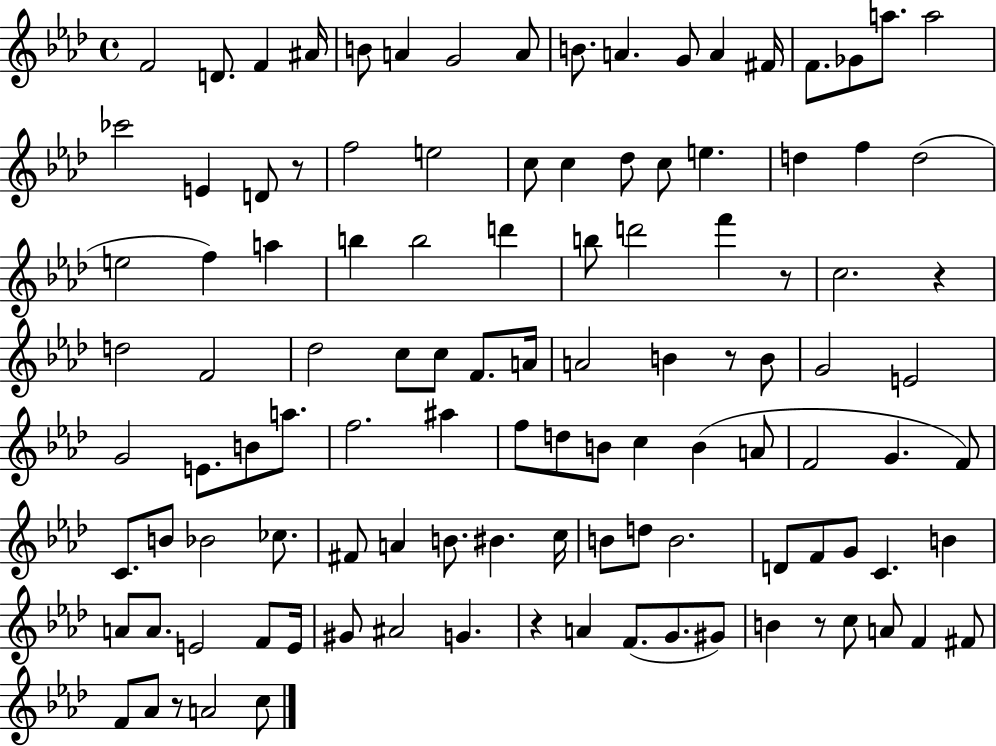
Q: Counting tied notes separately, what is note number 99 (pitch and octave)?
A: A4